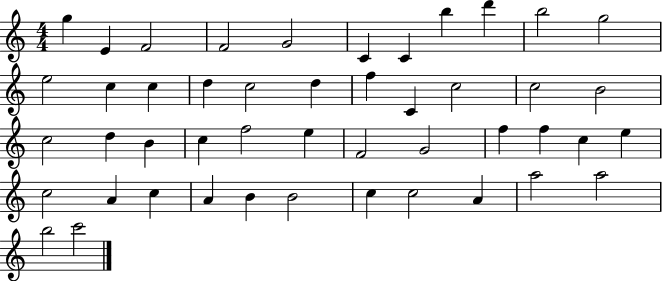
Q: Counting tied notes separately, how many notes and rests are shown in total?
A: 47